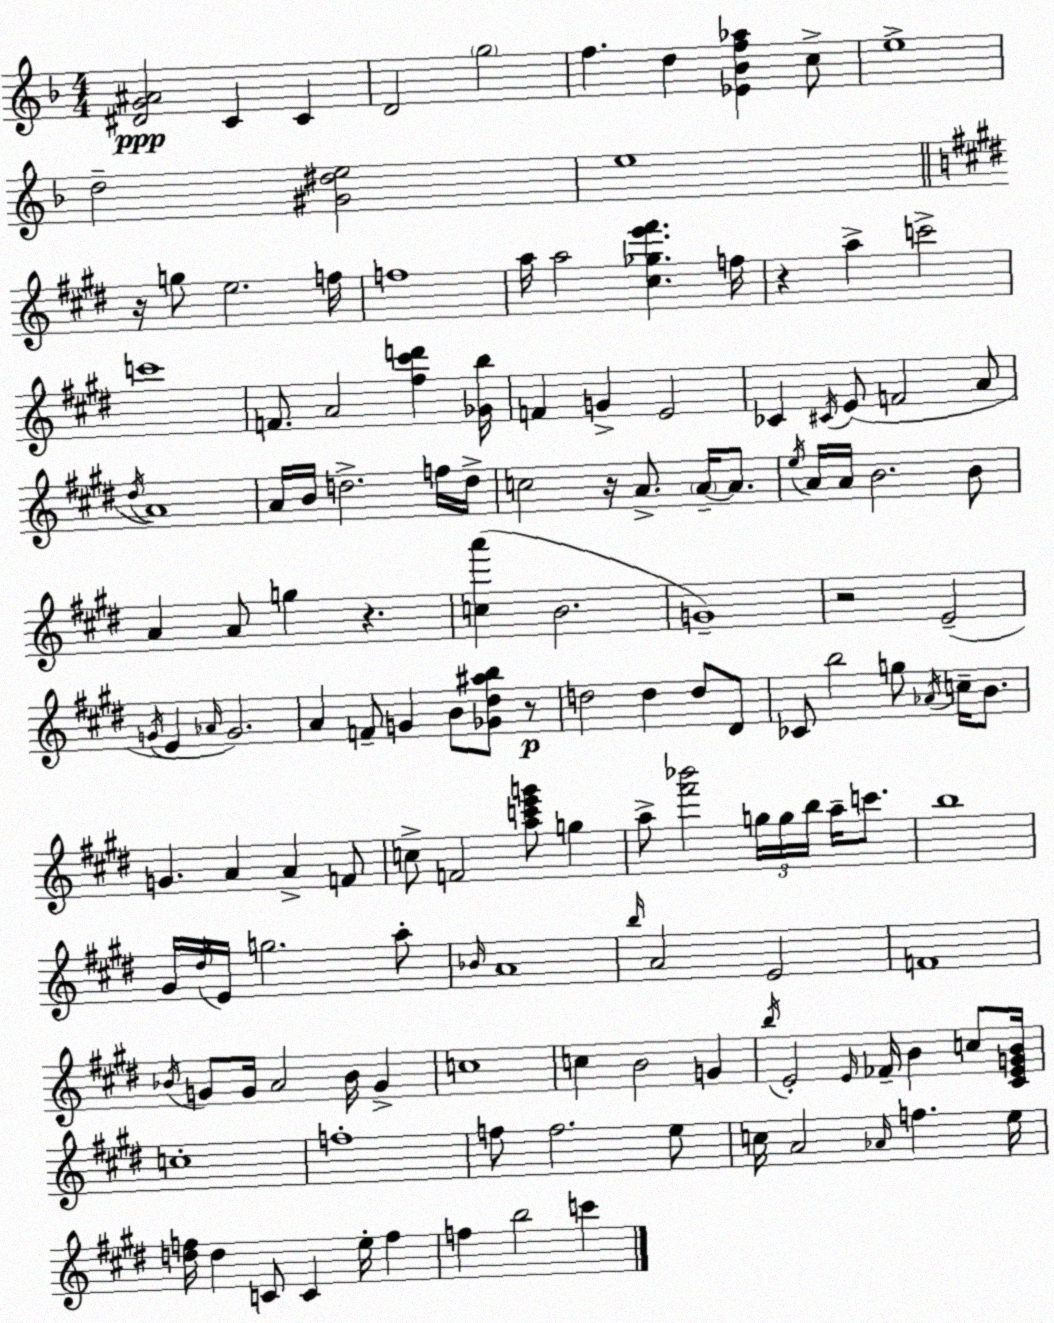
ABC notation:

X:1
T:
M:4/4
L:1/8
K:Dm
!ppp![^DG^A]4 C2 C2 | D4 g4 | f3 d2 [_EBf_a]2 !accent!c | !accent!e8 |
!tenuto!d4 [^G^de]4 | e8 ||
K:E
z/2 =g e6 =f/2 | =f8 | a/2 a4 [c_ge'f']3 =f/2 | z2 !accent!a2 !accent!=c'4 |
=c'8 | =F3/2 A4 [^fc'=d']2 [_Gb]/2 | =F2 !accent!=G2 E4 | _C2 {/^C/2} (E =F4 A |
{/d/2} A8) | A/2 B/2 !accent!=d6 =f/2 !accent!=d/2 | =c4 z/2 !accent!A3/2 !tenuto!A/2- A3/2 | {/e/2} A/2 A/2 B6 B |
A2 A =g2 z3 | ([=ca']2 B6 | !tenuto!=G8) | z4 (!tenuto!E4 |
{/=G/2} E2 {_A/2} =G6) | A2 !tenuto!=F =G2 B [_Gd^ab] !p!z | =d4 =d2 =d ^D | _C b4 =g {/_A/2} !tenuto!=c/2 B3/2 |
=G3 A2 !accent!A2 =F | !accent!=c =F4 [a=c'e'=g'] =g2 | !accent!a [f'_b']4 (3=g/2 =g/2 =b/2 !tenuto!a/2 =c'3/2 | b8 |
G/2 {/d/2} E/2 =g6 .a | {_B/2} A8 | {b/2} A4 E4 | =F8 |
{/_B/2} =G =G/2 A4 _B/2 !accent!=G2 | =c8 | =c2 B4 =G2 | {/b/2} .E4 {E/2} !tenuto!_F/2 B2 =c [^CE=GB]/2 |
.=c8 | .=f8 | =f =f6 e | =c/2 A4 {_A/2} =f3 e/2 |
[=d=f]/2 =d2 =C =C2 .e/2 =f2 | =f2 b4 =c'2 |]